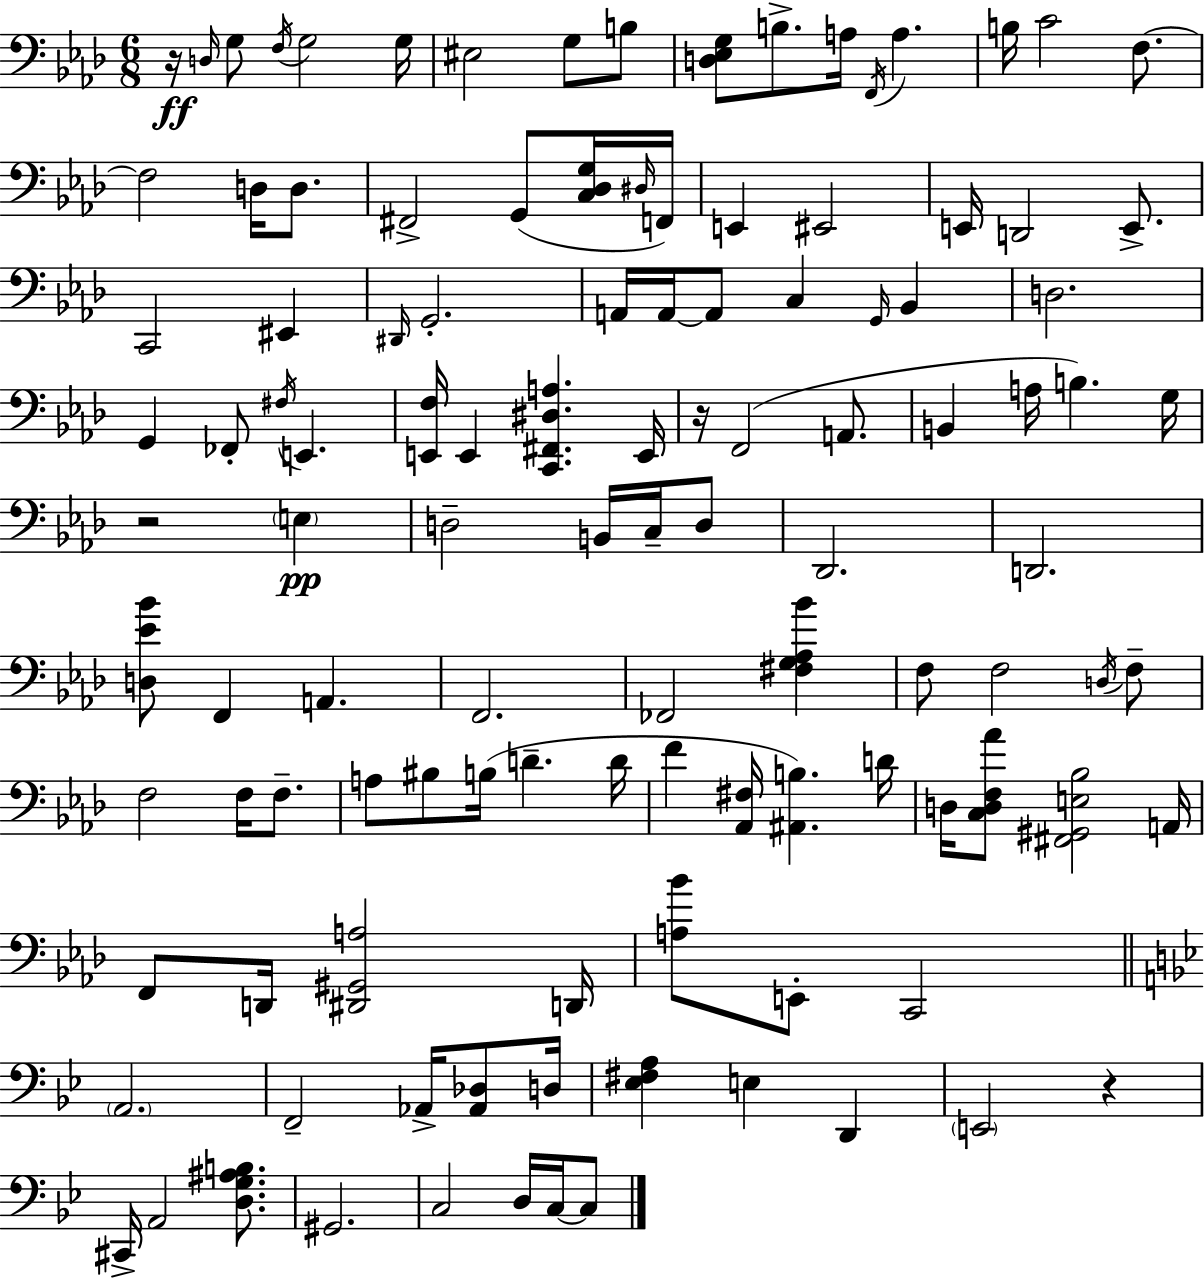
R/s {D3/s} G3/e {F3/s} G3/h G3/s E#3/h G3/e B3/e [D3,Eb3,G3]/e B3/e. A3/s {F2/s} A3/q. B3/s C4/h F3/e. F3/h D3/s D3/e. F#2/h G2/e [C3,Db3,G3]/s {D#3/s} F2/s E2/q E#2/h E2/s D2/h E2/e. C2/h E#2/q {D#2/s} G2/h. A2/s A2/s A2/e C3/q {G2/s} Bb2/q D3/h. G2/q Fb2/e {F#3/s} E2/q. [E2,F3]/s E2/q [C2,F#2,D#3,A3]/q. E2/s R/s F2/h A2/e. B2/q A3/s B3/q. G3/s R/h E3/q D3/h B2/s C3/s D3/e Db2/h. D2/h. [D3,Eb4,Bb4]/e F2/q A2/q. F2/h. Fb2/h [F#3,G3,Ab3,Bb4]/q F3/e F3/h {D3/s} F3/e F3/h F3/s F3/e. A3/e B#3/e B3/s D4/q. D4/s F4/q [Ab2,F#3]/s [A#2,B3]/q. D4/s D3/s [C3,D3,F3,Ab4]/e [F#2,G#2,E3,Bb3]/h A2/s F2/e D2/s [D#2,G#2,A3]/h D2/s [A3,Bb4]/e E2/e C2/h A2/h. F2/h Ab2/s [Ab2,Db3]/e D3/s [Eb3,F#3,A3]/q E3/q D2/q E2/h R/q C#2/s A2/h [D3,G3,A#3,B3]/e. G#2/h. C3/h D3/s C3/s C3/e